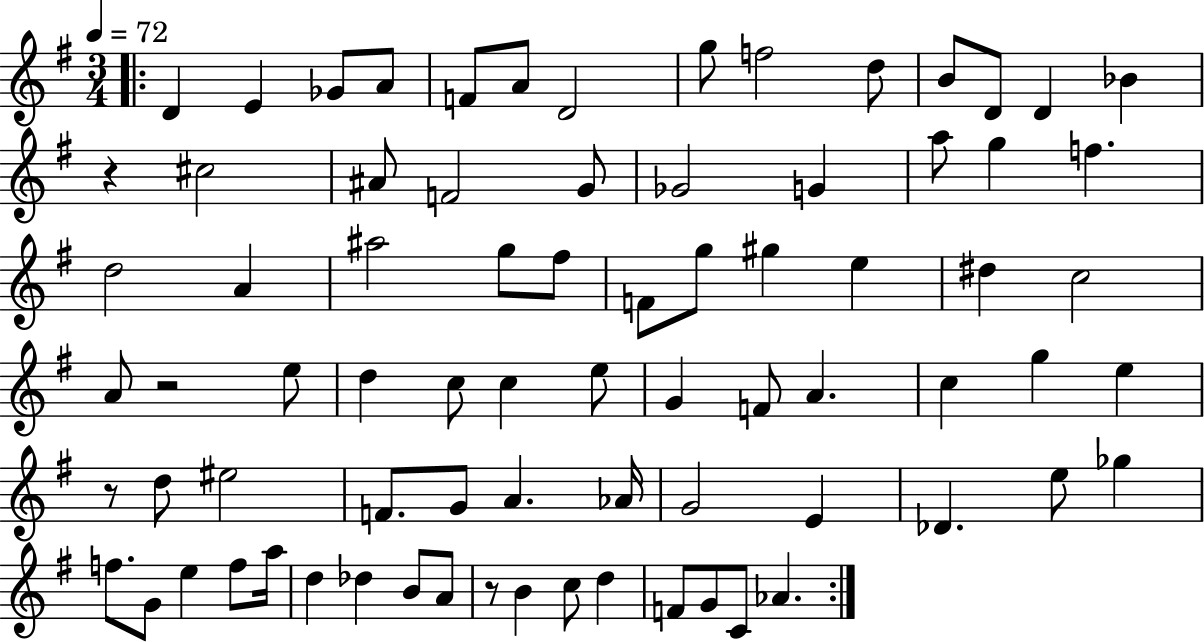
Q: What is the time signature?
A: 3/4